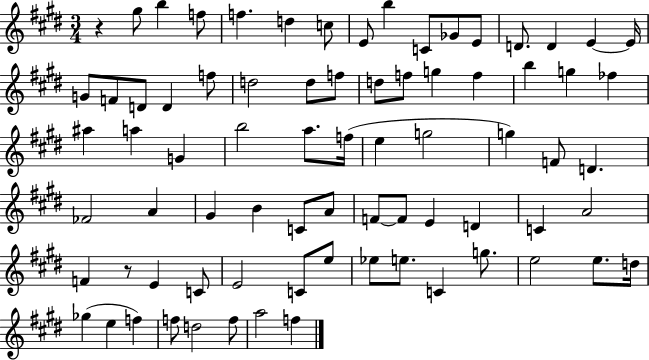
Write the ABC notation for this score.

X:1
T:
M:3/4
L:1/8
K:E
z2 g b2 =f | =f3 =d2 =c | E b2 =C _G E | =D3/2 =D2 E2- E/2 |
=G =F =D =D2 =f | =d4 =d =f | =d =f =g2 =f2 | b2 =g2 _f2 |
^a2 =a2 =G2 | b4 a3/2 (=f/2 | e2 =g4 | =g2) =F =D3 |
_F4 A2 | G2 B2 =C A | =F- =F E2 =D2 | =C2 A4 |
=F2 z E2 =C | E4 =C e | _e =e3/2 =C2 =g3/2 | e4 e3/2 =d/2 |
(_g2 e2 =f2) | =f =d4 =f | a4 =f2 |]